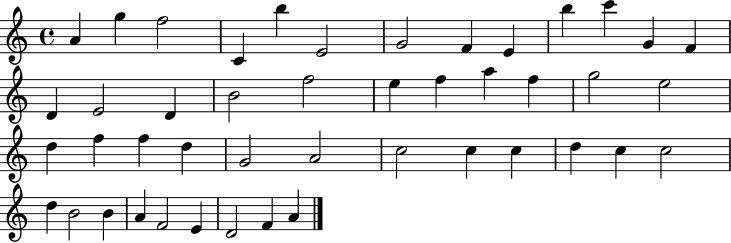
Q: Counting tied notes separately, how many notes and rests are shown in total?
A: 45